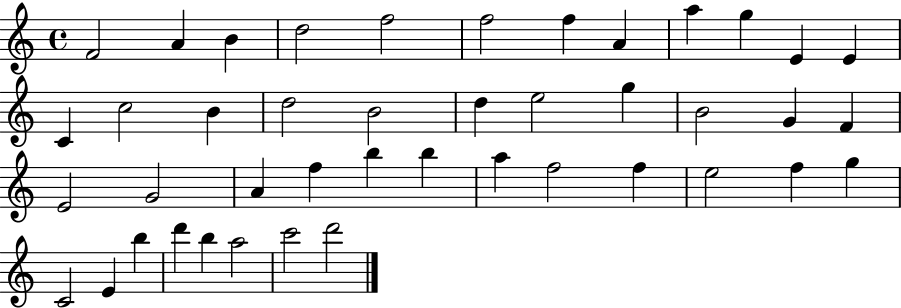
X:1
T:
M:C
L:1/8
K:C
F4 A2 B2 | d4 f4 | f4 f2 A2 | a2 g2 E2 E2 |
C2 c4 B2 | d4 B4 | d2 e4 g2 | B4 G2 F2 |
E4 G4 | A2 f2 b2 b2 | a2 f4 f2 | e4 f2 g2 |
C4 E2 b2 | d'2 b2 a4 | c'4 d'4 |]